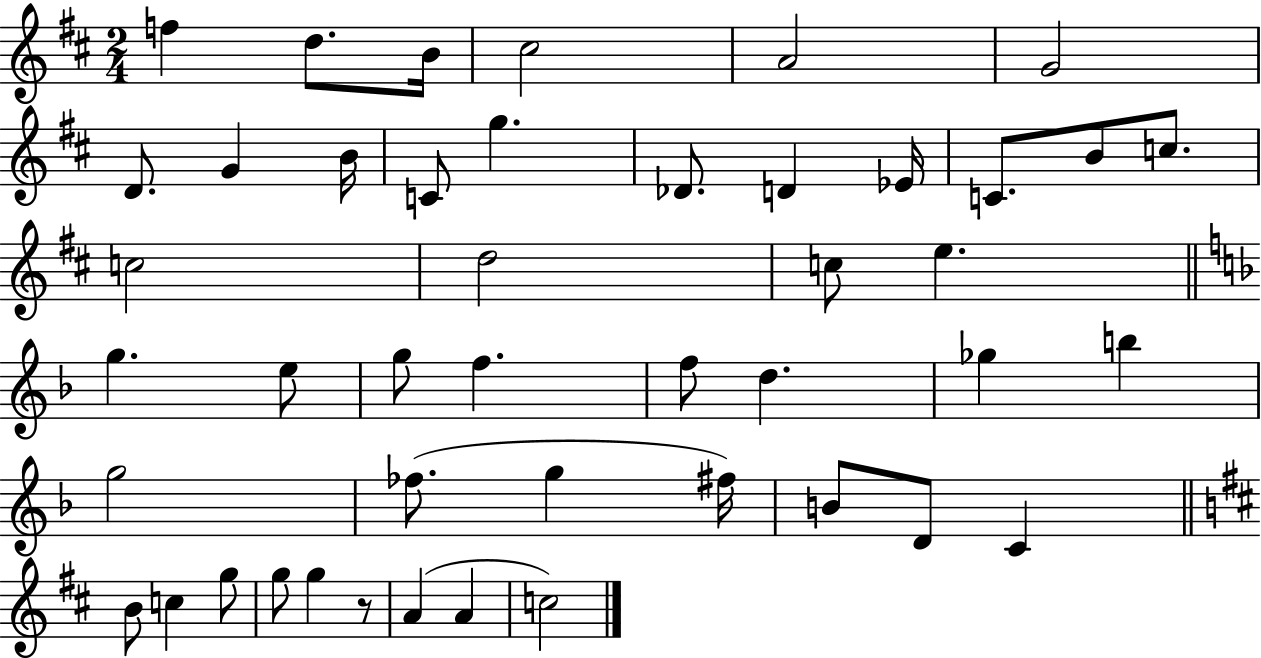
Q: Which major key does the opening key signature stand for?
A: D major